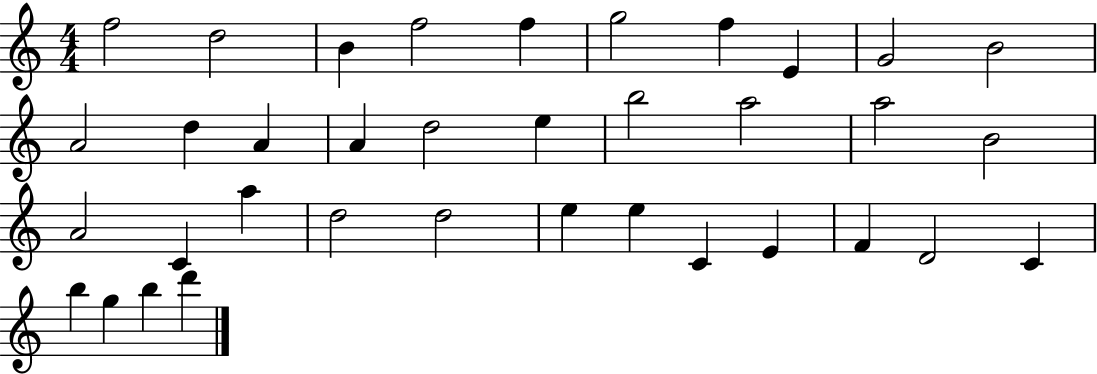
X:1
T:
M:4/4
L:1/8
K:C
f4 d4 | B2 f4 f2 | g4 f2 E2 | G4 B4 |
A4 d2 A2 | A2 d4 e2 | b4 a4 | a4 B4 |
A4 C2 a2 | d4 d4 | e2 e2 C2 E2 | F2 D4 C2 |
b2 g2 b2 d'2 |]